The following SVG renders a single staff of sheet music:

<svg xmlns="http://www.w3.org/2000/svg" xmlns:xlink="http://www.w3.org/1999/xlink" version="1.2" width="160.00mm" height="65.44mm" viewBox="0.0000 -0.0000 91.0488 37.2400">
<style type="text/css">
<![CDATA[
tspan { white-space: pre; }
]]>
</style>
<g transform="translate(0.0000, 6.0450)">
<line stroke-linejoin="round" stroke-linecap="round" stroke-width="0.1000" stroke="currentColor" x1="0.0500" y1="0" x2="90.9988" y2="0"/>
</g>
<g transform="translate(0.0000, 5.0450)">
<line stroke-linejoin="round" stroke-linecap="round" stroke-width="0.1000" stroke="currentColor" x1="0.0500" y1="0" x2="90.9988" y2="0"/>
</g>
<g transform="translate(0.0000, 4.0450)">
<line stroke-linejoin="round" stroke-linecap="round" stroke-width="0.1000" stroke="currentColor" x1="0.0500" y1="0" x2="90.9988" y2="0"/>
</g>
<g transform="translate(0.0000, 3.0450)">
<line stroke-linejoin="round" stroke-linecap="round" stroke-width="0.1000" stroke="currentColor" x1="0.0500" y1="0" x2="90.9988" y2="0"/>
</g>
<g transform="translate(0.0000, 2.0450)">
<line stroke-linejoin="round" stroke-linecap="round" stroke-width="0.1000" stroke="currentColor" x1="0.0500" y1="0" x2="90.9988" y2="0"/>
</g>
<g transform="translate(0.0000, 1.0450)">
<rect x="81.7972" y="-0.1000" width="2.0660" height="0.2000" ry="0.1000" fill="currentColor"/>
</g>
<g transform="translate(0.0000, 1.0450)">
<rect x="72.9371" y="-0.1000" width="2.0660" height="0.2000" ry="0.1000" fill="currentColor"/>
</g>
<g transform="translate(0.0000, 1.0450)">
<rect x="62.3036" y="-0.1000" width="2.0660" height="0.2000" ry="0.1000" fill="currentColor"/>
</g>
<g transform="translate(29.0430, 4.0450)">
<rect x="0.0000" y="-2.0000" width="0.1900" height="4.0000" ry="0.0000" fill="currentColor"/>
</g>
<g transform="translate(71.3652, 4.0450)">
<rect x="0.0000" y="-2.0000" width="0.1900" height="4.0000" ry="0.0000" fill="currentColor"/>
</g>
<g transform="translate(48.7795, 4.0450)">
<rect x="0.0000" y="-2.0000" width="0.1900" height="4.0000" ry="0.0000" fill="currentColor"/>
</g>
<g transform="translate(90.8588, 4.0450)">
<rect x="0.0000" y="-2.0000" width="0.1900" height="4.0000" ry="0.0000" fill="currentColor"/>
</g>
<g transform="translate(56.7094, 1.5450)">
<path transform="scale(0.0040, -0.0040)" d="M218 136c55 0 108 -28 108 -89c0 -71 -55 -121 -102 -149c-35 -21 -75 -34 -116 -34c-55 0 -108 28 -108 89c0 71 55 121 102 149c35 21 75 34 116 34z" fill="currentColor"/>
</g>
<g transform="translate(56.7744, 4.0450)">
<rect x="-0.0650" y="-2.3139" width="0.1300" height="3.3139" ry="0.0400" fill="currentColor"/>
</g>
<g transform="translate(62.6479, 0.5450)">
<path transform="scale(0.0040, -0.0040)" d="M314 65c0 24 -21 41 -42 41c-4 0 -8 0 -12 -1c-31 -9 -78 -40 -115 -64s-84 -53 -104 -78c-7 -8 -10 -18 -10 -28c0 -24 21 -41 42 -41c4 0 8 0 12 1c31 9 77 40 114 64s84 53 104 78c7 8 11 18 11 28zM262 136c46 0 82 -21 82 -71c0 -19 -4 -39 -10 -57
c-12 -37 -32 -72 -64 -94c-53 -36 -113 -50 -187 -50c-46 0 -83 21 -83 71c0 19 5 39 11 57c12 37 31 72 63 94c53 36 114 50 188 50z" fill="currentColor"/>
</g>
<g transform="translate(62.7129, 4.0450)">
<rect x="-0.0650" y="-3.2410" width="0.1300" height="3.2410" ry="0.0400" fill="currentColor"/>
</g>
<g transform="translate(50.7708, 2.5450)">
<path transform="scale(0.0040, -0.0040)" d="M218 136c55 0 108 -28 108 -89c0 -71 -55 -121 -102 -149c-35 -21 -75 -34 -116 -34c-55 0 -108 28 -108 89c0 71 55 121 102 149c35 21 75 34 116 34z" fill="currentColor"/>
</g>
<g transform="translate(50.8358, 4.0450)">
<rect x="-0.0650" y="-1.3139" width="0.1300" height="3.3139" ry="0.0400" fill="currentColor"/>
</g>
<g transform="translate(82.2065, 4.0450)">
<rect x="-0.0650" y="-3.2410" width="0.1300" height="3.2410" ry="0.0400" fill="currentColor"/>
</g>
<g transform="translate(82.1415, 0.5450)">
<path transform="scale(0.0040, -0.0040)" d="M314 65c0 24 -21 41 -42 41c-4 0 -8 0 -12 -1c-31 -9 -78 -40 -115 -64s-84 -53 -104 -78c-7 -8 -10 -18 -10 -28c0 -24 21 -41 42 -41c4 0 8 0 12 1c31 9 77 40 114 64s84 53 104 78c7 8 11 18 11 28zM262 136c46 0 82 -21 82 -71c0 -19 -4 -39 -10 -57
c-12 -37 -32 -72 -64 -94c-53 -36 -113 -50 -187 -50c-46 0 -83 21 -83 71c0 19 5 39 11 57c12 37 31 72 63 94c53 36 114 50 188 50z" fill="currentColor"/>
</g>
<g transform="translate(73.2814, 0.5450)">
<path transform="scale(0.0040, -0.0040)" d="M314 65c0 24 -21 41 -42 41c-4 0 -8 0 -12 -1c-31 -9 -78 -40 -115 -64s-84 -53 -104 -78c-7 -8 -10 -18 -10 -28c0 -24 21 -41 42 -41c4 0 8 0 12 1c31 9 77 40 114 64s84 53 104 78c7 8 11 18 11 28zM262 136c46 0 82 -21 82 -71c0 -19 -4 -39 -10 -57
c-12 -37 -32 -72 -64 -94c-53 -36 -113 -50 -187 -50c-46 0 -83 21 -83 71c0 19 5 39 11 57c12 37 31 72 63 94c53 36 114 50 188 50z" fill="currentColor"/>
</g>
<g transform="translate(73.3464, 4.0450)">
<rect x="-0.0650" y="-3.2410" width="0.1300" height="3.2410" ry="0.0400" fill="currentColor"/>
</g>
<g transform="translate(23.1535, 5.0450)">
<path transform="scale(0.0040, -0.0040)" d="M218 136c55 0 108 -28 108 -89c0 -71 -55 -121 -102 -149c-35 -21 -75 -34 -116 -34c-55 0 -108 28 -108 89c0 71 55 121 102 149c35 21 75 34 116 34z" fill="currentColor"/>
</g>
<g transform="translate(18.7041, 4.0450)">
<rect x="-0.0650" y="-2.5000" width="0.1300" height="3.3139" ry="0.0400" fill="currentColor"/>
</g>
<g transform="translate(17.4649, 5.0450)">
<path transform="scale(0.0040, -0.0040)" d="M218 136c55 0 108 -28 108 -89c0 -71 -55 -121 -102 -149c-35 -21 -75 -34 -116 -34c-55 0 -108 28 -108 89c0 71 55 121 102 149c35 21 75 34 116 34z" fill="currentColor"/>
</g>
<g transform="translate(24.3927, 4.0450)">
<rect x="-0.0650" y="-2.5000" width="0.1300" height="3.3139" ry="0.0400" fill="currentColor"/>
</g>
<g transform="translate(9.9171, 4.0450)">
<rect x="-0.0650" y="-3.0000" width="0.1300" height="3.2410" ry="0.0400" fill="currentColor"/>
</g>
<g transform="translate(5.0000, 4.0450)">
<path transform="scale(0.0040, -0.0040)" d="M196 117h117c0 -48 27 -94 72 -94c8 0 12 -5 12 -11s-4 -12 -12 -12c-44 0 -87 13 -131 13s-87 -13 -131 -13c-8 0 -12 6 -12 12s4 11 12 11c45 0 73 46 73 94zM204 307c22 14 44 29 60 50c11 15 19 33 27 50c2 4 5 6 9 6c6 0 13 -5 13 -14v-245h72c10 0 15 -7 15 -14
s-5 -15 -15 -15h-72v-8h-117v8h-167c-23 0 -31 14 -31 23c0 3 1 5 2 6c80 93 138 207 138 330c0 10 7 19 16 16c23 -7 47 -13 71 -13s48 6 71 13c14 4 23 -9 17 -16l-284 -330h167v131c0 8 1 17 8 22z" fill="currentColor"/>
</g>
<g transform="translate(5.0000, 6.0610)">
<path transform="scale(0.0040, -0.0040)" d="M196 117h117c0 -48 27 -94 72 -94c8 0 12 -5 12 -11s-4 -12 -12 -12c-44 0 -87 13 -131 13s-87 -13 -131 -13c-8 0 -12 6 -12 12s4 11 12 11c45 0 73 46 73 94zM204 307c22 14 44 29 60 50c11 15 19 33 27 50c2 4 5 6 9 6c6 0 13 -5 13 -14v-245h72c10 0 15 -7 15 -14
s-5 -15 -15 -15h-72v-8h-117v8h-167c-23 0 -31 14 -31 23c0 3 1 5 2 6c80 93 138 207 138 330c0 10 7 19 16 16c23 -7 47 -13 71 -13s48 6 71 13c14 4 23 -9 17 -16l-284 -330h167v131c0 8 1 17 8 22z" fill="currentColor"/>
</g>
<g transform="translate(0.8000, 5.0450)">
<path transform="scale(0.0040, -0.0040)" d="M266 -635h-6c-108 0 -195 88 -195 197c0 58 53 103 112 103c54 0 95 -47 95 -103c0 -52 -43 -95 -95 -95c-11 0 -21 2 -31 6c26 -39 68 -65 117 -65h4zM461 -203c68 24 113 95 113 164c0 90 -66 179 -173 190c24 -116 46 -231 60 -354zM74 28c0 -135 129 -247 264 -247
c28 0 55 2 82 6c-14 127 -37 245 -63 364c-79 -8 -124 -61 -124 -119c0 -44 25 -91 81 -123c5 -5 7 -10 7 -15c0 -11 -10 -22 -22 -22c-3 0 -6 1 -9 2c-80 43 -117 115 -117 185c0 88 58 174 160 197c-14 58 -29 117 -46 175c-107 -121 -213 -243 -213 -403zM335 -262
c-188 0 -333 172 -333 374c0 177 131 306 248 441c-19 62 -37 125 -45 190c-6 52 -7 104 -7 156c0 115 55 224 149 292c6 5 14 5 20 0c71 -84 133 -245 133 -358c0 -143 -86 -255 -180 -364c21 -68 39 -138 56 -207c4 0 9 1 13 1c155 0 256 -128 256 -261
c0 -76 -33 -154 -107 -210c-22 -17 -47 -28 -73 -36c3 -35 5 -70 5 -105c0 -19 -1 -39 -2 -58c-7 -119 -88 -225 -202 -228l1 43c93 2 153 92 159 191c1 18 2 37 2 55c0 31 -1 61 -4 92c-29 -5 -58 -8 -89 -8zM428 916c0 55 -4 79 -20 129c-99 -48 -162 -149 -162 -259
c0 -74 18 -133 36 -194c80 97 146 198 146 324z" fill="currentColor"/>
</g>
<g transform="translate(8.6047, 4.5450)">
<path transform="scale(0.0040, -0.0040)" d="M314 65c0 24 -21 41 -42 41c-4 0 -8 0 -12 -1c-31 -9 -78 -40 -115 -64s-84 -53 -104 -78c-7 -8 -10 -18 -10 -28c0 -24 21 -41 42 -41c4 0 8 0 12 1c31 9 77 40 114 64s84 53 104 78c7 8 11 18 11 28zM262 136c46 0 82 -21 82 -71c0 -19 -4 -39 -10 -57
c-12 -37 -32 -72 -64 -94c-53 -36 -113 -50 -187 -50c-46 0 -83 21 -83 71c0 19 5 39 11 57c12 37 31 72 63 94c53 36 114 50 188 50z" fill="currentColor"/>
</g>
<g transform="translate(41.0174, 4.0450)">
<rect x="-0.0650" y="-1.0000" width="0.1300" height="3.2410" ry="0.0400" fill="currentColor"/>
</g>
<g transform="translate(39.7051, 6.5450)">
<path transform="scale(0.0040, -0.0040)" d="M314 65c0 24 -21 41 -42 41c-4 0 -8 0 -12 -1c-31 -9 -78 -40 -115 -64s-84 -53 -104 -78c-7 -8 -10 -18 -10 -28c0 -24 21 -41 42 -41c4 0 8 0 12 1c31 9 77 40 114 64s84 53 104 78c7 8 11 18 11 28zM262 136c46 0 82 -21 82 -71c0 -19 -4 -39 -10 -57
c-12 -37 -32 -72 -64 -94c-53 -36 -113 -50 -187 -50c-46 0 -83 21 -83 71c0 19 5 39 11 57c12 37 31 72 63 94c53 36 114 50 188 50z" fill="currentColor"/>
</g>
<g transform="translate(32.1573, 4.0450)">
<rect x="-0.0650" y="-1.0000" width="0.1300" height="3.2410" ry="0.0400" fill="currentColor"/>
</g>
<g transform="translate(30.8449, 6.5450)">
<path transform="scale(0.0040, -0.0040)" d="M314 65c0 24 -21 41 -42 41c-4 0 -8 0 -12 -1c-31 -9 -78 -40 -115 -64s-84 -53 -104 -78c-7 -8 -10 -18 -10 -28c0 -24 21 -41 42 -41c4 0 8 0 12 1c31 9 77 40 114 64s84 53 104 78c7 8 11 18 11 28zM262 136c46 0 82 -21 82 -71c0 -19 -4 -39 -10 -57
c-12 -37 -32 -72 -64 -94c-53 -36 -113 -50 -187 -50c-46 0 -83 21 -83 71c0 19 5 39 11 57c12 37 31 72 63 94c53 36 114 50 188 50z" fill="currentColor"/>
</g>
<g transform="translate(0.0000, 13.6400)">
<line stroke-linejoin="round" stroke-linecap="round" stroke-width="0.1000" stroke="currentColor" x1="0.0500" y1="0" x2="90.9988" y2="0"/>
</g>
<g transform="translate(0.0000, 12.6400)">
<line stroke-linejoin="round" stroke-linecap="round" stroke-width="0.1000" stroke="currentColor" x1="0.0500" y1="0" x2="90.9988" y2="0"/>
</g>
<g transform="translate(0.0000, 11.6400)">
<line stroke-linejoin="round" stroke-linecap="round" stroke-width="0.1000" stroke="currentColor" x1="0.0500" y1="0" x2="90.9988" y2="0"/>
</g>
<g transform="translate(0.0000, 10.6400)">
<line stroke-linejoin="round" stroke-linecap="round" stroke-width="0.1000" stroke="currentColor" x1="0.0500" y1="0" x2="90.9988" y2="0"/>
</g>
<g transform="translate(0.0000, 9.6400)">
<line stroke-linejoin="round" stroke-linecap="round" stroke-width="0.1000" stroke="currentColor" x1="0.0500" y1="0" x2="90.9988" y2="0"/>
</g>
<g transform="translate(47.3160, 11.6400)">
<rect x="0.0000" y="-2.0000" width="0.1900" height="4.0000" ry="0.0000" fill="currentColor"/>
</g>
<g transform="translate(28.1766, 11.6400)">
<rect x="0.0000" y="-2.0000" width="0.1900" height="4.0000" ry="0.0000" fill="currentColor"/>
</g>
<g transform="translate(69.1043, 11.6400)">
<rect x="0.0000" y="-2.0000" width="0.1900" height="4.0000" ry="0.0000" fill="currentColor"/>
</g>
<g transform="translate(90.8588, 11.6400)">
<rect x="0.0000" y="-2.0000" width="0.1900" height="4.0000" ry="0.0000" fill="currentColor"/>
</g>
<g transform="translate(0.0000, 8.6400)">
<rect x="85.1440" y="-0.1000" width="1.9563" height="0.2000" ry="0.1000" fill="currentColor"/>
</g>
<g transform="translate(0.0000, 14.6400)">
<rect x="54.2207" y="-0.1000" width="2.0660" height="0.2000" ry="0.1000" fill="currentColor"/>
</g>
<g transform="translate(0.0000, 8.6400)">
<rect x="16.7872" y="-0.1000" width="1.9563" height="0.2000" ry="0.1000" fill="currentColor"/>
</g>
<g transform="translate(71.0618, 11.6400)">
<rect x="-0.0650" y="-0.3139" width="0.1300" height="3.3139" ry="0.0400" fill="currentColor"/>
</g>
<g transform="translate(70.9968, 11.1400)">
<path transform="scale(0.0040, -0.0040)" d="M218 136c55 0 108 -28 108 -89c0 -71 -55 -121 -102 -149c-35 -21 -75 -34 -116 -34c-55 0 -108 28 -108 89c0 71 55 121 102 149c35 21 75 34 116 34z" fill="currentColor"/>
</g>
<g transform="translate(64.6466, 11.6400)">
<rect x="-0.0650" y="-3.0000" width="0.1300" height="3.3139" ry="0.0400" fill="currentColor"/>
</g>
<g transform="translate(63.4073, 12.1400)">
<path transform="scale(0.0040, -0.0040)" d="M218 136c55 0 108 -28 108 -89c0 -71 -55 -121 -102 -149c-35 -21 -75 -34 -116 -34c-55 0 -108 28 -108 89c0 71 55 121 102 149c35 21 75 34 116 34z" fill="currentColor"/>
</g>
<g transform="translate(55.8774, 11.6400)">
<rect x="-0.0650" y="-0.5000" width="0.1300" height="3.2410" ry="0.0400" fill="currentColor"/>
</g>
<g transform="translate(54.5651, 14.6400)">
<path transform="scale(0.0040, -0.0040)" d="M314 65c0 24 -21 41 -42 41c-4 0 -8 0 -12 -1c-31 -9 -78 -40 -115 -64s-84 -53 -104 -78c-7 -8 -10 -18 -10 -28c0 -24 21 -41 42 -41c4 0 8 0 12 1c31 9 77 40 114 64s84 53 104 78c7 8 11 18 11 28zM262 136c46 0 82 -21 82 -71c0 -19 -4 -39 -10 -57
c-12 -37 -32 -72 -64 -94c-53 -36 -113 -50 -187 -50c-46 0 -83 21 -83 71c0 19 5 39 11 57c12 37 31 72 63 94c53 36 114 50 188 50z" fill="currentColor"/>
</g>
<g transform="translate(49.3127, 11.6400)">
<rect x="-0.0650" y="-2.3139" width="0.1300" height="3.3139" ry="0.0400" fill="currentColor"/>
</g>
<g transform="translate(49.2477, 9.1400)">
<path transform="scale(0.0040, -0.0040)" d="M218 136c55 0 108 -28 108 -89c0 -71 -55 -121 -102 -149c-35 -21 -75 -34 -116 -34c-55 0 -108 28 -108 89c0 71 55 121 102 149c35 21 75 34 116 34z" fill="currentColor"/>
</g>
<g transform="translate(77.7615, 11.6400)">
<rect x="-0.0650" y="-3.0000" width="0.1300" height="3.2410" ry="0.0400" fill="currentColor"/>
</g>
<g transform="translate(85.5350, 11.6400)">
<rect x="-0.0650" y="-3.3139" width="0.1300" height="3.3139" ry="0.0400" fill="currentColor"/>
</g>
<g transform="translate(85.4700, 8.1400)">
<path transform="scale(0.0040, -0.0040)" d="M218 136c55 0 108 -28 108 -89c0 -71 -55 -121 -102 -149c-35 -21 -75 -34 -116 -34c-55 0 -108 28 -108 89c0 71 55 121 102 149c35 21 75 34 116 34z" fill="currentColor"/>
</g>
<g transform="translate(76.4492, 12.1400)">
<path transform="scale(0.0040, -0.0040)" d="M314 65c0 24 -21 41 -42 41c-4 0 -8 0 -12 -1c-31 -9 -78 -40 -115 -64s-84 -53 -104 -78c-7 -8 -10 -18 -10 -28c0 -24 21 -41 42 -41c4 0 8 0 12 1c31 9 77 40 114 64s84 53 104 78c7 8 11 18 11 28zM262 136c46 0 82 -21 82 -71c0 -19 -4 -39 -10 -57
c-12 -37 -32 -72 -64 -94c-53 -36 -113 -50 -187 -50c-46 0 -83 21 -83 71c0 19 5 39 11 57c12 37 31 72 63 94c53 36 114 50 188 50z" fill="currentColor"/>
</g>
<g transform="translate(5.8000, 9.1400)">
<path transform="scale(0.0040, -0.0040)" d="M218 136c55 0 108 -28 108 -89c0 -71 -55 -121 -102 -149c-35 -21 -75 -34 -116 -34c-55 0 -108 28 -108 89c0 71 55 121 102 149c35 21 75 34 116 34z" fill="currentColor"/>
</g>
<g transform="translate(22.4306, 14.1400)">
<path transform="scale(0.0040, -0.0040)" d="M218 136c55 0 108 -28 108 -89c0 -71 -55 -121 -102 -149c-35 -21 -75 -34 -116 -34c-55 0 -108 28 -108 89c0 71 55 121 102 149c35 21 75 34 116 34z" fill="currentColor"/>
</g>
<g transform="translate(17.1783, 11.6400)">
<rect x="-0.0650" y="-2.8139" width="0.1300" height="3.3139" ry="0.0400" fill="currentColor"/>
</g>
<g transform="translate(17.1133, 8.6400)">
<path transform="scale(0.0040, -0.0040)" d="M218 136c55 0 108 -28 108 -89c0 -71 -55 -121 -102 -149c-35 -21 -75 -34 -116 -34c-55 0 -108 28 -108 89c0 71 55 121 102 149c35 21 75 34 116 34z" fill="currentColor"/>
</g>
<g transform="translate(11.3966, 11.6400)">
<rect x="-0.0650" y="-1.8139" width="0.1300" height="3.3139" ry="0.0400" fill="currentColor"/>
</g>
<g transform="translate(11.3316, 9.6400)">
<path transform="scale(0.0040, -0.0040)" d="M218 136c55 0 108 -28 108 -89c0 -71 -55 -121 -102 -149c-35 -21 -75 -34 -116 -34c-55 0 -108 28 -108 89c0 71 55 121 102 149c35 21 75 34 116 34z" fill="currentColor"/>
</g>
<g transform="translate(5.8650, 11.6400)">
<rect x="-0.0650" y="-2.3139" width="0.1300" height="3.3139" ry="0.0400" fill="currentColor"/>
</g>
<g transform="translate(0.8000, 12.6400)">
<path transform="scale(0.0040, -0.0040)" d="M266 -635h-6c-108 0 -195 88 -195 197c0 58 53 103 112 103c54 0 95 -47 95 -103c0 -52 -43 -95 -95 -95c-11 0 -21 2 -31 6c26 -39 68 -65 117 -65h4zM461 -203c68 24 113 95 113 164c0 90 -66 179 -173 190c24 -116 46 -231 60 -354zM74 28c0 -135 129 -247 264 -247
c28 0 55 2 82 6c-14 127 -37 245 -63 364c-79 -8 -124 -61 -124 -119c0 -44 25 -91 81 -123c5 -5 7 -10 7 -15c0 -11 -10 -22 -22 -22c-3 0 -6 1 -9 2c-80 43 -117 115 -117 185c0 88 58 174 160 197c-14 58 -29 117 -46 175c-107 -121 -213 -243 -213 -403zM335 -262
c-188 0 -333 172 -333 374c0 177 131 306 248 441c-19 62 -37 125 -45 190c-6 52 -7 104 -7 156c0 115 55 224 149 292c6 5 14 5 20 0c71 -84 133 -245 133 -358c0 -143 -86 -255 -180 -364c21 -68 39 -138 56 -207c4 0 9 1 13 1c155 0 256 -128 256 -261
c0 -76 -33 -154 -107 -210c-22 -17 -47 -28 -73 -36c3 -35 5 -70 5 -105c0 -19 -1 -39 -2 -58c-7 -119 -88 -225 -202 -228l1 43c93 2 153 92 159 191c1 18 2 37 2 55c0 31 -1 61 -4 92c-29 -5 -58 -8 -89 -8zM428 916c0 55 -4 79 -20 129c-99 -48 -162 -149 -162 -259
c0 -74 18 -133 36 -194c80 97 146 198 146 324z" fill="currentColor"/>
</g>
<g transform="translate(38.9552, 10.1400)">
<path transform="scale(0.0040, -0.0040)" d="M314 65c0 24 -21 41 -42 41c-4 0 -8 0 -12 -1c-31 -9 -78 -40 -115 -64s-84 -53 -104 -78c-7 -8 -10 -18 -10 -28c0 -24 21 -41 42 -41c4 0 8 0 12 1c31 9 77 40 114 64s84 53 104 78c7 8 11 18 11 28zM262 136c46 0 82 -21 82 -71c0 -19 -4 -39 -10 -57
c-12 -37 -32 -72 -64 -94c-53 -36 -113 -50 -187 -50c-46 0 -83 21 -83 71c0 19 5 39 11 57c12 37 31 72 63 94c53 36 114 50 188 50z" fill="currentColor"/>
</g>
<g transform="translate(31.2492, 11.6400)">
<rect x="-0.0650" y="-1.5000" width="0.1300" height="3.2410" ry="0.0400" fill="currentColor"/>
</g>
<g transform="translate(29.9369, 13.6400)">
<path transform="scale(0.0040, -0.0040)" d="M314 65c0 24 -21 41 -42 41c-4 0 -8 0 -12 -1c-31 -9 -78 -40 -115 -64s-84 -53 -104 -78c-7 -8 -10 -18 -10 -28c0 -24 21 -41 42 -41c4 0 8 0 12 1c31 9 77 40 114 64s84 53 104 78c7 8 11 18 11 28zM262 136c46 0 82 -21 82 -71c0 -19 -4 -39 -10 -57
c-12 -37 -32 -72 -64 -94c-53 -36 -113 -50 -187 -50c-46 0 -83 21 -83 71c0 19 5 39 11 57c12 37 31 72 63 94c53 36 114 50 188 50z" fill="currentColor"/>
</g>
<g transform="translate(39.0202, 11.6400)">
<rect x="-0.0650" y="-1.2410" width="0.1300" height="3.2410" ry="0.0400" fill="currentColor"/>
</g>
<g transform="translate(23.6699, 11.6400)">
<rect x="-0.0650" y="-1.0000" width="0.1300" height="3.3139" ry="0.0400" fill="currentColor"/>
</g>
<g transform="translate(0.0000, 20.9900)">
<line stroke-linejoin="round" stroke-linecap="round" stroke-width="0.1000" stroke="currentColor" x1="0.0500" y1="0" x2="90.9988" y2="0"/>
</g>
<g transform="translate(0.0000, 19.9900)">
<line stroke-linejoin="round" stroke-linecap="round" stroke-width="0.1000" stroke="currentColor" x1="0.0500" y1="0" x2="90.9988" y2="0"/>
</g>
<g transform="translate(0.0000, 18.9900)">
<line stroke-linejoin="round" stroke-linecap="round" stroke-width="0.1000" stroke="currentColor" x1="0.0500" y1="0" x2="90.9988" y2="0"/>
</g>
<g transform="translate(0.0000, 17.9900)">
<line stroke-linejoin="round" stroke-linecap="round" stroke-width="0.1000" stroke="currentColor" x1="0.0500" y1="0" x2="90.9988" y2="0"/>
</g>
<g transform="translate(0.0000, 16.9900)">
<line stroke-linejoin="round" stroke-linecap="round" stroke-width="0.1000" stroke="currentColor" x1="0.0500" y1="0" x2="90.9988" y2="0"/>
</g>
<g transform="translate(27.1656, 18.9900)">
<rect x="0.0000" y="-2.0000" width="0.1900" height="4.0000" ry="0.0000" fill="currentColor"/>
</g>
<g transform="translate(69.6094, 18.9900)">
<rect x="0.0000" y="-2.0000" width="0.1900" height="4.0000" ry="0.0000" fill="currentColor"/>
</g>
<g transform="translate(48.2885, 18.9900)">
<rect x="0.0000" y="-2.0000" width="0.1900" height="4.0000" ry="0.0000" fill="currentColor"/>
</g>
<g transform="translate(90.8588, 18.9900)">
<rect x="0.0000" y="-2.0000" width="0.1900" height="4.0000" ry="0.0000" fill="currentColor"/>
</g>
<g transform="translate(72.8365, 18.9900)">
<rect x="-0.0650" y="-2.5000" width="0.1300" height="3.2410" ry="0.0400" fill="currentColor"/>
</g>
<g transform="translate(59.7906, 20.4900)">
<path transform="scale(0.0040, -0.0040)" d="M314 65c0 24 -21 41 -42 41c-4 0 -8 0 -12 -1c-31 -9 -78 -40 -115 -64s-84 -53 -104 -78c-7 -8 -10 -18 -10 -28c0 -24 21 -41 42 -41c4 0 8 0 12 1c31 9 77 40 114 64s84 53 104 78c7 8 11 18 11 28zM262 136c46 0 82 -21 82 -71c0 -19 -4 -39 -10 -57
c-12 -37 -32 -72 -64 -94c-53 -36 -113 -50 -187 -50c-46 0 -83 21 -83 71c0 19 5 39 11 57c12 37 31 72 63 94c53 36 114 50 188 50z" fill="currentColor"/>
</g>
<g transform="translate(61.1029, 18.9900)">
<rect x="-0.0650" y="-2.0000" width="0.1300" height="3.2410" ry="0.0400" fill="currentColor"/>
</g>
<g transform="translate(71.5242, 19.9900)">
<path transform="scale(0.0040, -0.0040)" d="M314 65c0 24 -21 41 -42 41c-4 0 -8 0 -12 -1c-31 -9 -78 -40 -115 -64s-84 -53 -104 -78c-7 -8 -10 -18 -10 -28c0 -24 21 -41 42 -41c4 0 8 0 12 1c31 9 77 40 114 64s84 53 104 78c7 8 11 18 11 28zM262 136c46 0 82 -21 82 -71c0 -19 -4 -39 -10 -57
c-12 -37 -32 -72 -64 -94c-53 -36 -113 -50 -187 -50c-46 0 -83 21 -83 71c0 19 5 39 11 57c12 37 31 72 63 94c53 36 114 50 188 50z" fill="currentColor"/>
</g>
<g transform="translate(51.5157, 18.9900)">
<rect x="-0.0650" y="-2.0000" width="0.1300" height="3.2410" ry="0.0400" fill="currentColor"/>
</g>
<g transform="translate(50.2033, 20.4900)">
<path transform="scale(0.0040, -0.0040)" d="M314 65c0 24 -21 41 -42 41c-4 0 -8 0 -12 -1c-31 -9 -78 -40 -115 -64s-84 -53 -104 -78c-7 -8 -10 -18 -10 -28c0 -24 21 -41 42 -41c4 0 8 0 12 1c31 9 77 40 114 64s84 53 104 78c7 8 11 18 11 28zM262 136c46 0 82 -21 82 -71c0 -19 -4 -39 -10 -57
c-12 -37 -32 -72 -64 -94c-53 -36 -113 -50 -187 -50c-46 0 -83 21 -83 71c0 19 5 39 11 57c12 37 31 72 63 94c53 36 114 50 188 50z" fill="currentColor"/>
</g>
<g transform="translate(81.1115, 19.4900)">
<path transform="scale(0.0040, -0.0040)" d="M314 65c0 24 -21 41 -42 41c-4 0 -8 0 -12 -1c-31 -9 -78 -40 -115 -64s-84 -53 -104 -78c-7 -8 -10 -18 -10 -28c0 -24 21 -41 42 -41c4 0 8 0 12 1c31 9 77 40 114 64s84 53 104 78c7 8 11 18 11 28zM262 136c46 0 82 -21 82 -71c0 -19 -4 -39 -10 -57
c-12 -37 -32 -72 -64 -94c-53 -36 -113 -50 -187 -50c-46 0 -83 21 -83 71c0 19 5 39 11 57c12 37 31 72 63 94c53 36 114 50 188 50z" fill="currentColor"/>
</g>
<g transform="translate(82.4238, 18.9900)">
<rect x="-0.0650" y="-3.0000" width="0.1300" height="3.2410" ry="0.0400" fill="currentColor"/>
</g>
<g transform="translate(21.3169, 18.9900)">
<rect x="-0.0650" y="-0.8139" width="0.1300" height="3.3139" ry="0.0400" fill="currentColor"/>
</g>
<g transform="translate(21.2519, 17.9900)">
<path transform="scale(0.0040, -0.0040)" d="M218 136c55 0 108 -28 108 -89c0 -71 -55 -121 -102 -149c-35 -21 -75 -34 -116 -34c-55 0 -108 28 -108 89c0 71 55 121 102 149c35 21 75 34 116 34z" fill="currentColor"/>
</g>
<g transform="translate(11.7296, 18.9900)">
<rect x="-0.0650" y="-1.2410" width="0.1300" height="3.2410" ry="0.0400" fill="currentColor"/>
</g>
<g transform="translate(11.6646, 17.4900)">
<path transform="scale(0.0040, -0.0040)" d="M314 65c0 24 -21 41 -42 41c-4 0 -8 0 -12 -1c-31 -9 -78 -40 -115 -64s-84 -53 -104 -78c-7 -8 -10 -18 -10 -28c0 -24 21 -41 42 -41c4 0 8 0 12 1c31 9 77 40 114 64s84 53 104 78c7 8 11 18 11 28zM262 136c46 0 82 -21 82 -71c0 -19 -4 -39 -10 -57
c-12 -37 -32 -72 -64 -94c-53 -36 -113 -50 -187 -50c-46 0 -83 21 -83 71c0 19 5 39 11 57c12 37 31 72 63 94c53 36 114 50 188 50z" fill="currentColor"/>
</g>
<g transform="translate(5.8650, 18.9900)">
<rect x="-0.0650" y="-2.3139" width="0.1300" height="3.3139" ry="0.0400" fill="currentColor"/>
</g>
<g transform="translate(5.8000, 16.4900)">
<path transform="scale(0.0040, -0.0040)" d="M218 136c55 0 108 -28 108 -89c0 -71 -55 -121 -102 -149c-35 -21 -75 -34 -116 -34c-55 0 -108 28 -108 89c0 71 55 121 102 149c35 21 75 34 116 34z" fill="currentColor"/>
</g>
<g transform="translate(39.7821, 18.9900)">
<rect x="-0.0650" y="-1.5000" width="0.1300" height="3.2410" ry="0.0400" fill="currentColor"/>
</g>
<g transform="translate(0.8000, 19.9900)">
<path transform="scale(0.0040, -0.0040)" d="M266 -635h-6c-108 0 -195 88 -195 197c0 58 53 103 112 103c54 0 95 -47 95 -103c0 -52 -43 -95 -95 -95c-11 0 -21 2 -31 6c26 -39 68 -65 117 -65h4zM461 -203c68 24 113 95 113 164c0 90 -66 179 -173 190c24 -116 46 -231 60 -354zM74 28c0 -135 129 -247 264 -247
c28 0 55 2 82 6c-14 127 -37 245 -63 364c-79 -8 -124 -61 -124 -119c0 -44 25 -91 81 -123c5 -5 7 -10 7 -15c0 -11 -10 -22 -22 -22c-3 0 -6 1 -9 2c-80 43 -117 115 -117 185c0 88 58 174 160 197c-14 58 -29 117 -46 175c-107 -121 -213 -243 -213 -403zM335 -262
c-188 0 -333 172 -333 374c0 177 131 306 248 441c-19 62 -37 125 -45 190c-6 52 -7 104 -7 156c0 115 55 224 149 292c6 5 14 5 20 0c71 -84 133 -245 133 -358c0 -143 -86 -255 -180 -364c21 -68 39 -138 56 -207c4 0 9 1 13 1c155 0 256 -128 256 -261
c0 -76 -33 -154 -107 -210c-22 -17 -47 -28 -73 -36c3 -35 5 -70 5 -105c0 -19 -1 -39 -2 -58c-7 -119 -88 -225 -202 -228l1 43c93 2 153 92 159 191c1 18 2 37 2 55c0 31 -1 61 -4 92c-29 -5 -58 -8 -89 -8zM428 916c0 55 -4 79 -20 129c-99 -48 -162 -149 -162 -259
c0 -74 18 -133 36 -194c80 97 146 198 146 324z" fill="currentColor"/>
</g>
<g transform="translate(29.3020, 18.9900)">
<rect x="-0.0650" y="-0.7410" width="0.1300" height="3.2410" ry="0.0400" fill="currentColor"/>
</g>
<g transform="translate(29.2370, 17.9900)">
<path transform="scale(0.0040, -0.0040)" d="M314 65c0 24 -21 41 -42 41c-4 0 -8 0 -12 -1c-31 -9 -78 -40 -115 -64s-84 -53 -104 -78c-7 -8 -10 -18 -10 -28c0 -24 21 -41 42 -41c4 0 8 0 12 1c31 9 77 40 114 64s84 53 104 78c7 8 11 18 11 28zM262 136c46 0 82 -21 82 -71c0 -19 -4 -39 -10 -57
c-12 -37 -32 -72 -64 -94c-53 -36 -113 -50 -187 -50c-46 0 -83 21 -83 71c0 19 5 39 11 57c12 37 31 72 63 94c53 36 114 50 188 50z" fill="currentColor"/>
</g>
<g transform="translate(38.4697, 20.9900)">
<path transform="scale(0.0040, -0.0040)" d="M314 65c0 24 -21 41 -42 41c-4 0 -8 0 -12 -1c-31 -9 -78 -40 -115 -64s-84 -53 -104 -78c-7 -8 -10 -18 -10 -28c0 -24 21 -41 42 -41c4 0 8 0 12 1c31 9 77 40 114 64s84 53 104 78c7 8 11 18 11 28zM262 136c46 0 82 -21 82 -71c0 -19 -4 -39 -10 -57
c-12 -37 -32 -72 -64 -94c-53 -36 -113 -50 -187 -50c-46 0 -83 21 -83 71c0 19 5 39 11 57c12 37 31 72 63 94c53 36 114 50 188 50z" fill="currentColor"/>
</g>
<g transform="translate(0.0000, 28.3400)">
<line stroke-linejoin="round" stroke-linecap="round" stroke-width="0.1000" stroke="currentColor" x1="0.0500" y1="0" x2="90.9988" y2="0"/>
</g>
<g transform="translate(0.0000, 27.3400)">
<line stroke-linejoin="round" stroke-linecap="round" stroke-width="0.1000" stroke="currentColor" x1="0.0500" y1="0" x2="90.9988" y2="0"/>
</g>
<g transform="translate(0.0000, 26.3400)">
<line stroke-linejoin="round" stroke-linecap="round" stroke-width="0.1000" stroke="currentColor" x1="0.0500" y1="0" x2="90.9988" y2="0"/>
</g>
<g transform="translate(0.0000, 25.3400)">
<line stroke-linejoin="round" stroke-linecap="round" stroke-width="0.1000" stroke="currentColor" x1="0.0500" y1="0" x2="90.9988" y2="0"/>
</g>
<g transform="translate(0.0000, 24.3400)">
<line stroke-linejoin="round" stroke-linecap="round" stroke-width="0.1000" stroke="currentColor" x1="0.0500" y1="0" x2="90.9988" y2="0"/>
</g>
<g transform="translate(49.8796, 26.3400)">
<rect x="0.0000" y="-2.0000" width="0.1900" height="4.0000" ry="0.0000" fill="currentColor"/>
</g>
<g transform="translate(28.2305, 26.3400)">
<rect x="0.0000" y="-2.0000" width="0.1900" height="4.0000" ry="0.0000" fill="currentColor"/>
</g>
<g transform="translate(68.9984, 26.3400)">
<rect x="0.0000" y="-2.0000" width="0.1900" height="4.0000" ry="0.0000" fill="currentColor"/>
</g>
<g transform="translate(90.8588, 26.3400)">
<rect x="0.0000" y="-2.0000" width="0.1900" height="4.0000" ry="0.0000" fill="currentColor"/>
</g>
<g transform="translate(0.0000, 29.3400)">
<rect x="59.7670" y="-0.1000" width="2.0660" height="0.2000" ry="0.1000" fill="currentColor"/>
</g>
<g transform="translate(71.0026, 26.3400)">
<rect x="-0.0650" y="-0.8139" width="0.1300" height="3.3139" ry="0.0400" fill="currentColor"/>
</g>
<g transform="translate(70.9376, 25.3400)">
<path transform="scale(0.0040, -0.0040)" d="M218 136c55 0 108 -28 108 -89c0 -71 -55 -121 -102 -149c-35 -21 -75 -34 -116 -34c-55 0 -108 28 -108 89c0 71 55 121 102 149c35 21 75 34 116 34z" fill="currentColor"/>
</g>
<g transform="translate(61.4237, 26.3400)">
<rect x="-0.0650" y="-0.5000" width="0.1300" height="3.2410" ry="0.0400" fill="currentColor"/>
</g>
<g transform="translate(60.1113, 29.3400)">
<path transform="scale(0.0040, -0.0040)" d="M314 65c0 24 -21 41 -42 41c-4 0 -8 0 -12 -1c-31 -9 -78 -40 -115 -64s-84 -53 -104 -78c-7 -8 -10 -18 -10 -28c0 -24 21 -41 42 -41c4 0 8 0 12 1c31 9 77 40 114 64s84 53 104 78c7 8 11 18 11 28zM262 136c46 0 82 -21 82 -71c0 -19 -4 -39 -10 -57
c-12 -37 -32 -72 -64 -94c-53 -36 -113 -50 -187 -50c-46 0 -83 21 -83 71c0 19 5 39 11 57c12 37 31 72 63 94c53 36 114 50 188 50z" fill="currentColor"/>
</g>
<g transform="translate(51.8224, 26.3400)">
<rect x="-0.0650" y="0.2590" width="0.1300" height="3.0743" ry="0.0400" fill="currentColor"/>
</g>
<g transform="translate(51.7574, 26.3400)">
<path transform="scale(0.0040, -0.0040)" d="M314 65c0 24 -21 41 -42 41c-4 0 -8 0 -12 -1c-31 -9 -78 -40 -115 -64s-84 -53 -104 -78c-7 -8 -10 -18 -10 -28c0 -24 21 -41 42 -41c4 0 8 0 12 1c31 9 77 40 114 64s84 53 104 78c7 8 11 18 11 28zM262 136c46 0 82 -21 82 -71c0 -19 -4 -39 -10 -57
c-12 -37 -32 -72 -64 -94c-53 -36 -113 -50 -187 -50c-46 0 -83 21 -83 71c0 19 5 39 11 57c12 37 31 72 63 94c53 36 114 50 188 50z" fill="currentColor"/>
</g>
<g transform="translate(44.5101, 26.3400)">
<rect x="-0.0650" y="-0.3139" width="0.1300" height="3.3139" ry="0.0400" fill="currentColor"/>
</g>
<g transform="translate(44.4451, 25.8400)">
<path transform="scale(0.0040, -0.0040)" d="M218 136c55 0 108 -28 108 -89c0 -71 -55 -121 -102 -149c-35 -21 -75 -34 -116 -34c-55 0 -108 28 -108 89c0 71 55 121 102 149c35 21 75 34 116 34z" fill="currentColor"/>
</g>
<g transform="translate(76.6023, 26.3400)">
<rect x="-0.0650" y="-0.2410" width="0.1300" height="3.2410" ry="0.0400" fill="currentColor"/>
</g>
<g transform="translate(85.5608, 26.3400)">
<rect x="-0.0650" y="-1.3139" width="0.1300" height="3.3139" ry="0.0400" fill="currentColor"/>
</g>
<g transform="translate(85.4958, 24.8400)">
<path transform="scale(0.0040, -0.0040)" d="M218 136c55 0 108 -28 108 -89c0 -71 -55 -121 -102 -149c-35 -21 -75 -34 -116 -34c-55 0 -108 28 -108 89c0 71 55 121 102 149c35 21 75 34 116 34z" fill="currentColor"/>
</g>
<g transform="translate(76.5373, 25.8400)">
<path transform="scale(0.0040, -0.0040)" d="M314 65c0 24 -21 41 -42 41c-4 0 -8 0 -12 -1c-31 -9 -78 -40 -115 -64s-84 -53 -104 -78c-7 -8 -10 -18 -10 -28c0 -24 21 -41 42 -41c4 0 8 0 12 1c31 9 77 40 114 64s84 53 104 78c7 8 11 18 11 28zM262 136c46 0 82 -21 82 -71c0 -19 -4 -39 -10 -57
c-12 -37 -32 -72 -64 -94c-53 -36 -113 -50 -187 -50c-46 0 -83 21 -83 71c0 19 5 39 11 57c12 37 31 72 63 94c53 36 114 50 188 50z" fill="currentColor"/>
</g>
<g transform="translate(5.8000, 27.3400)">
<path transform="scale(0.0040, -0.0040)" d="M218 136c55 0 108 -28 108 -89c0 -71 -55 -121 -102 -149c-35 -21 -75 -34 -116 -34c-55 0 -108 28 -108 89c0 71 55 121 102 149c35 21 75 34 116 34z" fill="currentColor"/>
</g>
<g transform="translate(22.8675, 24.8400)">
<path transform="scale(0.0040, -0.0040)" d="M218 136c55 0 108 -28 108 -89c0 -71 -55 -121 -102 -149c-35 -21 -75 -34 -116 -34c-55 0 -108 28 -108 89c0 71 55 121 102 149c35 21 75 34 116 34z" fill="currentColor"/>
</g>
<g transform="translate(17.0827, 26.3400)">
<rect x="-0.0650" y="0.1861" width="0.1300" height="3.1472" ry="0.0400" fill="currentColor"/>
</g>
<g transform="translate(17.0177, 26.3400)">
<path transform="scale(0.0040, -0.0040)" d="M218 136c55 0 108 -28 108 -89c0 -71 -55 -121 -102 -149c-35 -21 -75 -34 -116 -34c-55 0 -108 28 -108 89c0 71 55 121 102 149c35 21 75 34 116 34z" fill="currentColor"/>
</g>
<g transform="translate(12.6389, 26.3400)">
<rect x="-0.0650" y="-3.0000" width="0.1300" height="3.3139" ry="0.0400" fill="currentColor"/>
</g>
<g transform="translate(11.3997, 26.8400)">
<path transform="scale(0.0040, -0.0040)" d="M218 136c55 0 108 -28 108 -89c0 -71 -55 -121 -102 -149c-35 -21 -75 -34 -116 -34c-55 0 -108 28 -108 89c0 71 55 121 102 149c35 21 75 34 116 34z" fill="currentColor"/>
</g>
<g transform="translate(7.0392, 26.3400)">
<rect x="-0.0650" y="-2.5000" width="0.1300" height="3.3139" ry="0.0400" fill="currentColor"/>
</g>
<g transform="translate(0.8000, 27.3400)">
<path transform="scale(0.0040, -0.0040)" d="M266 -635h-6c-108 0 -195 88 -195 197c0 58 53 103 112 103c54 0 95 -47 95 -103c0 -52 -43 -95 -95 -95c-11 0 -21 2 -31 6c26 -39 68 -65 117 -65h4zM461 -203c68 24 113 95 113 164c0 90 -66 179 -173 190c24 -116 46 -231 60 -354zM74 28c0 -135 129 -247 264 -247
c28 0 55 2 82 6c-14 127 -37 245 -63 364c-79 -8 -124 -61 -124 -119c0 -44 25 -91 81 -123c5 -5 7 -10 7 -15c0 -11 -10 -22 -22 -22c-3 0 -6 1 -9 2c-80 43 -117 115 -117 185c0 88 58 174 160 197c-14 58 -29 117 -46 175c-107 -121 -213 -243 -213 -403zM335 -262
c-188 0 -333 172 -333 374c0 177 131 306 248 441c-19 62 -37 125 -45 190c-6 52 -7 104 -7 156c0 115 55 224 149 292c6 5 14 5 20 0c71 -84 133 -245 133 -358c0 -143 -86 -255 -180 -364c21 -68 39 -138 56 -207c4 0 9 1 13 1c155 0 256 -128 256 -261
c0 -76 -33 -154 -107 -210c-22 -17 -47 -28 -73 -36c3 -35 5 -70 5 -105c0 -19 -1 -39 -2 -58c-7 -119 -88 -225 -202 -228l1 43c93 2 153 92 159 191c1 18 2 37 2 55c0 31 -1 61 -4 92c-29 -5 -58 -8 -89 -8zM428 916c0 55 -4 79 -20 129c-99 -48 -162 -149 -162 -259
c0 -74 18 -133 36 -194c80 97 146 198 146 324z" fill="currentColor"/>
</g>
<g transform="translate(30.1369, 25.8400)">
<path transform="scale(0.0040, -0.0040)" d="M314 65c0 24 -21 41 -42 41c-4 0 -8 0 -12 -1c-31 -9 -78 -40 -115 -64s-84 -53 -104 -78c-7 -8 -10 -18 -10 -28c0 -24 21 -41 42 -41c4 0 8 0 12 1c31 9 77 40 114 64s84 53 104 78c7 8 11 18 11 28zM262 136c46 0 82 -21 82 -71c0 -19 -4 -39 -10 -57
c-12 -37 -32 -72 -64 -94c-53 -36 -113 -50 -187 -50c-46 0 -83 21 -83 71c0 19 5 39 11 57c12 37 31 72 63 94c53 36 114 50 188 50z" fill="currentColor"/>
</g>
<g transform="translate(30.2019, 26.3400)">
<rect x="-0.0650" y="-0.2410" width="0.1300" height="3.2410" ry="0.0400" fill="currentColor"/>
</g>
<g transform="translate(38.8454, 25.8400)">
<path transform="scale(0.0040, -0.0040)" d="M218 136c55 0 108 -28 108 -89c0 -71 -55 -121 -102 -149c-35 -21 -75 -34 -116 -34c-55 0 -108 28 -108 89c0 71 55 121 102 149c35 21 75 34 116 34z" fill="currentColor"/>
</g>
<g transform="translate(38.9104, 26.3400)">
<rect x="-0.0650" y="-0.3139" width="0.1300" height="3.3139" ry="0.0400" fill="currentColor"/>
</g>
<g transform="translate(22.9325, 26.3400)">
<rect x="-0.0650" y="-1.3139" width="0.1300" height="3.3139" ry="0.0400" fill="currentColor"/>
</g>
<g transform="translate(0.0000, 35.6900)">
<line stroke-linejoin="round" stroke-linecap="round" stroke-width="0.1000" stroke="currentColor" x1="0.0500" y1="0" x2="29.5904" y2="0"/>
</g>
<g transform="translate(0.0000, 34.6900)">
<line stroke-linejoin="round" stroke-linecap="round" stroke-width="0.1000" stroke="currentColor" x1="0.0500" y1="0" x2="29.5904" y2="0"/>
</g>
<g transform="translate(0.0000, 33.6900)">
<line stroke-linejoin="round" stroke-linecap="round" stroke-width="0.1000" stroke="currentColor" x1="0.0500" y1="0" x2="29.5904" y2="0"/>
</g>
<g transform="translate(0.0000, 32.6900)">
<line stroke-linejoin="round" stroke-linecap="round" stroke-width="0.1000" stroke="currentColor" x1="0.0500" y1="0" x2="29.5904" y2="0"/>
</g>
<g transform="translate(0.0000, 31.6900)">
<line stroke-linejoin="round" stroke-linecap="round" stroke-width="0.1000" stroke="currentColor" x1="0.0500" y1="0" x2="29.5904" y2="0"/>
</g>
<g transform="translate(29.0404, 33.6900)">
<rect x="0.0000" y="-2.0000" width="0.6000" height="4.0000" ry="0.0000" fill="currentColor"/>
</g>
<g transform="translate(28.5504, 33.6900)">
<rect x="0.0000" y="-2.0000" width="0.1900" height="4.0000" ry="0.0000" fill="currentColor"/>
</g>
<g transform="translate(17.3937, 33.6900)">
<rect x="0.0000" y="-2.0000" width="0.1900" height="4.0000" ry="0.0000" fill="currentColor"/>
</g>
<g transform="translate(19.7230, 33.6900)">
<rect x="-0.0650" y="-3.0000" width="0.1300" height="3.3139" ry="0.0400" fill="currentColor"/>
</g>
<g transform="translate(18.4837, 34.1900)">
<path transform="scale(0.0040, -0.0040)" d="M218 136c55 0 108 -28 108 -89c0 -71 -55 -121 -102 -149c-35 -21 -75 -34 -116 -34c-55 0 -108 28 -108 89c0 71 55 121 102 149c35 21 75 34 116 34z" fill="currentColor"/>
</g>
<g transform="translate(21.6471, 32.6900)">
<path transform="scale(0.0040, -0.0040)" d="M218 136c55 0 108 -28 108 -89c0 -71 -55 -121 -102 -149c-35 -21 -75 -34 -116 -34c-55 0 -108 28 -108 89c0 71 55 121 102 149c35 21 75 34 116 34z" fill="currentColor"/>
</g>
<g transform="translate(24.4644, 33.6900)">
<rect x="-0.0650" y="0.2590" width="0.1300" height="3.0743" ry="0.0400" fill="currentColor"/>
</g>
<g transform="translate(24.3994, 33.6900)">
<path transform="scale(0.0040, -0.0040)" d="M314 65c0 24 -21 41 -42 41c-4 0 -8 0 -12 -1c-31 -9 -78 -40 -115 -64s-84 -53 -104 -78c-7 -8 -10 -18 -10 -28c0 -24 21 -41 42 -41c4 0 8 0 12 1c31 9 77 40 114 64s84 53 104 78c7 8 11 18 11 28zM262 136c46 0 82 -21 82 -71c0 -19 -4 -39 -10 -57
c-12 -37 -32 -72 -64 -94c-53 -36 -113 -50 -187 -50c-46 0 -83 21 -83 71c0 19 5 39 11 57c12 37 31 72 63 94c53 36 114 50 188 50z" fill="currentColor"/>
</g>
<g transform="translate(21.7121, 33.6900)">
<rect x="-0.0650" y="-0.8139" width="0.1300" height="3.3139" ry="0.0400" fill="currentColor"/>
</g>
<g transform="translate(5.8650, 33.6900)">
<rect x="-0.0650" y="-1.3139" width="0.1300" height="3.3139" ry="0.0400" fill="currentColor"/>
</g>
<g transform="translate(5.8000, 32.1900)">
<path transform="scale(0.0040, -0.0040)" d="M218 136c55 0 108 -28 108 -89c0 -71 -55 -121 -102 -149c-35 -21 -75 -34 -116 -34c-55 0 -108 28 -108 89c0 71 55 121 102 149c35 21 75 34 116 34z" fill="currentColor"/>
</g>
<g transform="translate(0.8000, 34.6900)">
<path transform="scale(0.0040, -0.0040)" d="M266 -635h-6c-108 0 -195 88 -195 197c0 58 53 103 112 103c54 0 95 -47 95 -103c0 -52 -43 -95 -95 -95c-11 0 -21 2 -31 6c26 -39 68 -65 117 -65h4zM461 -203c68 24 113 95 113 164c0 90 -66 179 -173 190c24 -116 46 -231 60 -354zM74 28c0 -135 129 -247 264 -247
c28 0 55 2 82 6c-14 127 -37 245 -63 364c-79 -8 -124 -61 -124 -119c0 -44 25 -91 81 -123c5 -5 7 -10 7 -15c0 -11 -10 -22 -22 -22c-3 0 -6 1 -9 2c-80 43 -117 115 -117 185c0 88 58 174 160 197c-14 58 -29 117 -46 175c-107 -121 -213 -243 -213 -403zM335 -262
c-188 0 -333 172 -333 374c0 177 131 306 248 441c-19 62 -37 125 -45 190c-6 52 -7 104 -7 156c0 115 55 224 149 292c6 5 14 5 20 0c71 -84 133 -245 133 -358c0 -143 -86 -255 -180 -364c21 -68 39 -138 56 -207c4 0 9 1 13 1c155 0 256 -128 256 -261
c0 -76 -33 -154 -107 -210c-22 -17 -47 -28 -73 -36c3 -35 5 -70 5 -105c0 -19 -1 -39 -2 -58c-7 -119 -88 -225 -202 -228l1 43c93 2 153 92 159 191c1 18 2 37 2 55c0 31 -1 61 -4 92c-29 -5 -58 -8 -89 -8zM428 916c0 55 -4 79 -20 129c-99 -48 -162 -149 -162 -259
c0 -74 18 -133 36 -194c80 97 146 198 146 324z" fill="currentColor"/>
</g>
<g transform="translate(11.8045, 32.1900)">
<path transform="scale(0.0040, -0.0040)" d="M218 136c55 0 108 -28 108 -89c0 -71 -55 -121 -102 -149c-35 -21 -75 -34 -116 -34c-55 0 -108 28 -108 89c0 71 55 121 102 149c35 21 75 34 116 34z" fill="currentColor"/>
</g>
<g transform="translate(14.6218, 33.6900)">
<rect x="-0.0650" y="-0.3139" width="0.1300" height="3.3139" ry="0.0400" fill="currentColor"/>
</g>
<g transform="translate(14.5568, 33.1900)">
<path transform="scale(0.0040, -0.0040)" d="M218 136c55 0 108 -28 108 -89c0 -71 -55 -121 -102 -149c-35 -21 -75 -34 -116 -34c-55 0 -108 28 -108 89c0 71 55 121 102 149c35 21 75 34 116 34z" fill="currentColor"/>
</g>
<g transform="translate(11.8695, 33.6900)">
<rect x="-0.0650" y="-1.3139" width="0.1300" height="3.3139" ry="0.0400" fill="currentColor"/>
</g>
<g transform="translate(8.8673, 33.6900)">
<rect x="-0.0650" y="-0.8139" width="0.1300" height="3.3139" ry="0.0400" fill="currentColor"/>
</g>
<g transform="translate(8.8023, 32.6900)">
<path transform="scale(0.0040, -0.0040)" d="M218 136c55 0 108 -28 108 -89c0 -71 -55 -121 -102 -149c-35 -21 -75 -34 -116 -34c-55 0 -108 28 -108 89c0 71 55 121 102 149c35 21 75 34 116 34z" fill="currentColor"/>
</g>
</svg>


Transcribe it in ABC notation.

X:1
T:
M:4/4
L:1/8
K:C
A4 G2 G2 | D4 D4 | e2 g2 b4 | b4 b4 |
g2 f2 a2 D2 | E4 e4 | g2 C4 A2 | c2 A4 b2 |
g2 e4 d2 | d4 E4 | F4 F4 | G4 A4 |
G2 A2 B2 e2 | c4 c2 c2 | B4 C4 | d2 c4 e2 |
e2 d2 e2 c2 | A2 d2 B4 |]